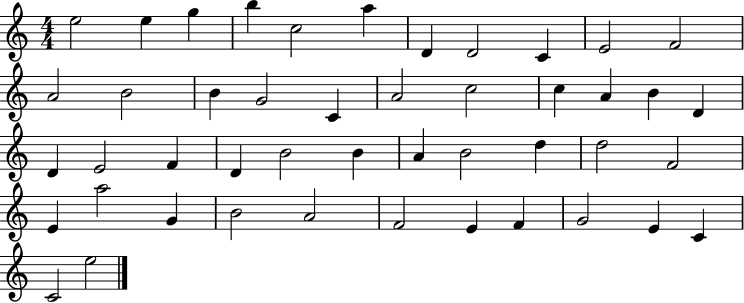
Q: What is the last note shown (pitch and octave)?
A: E5